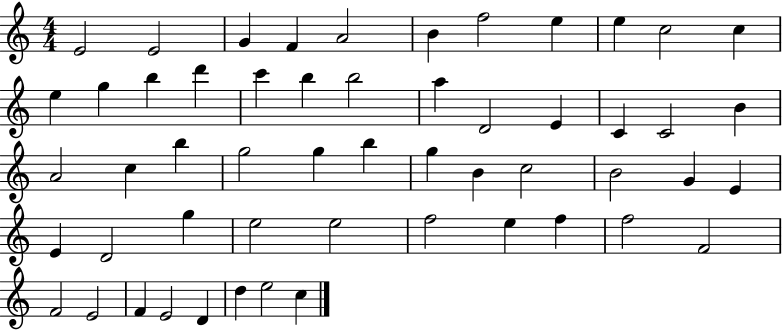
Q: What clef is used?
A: treble